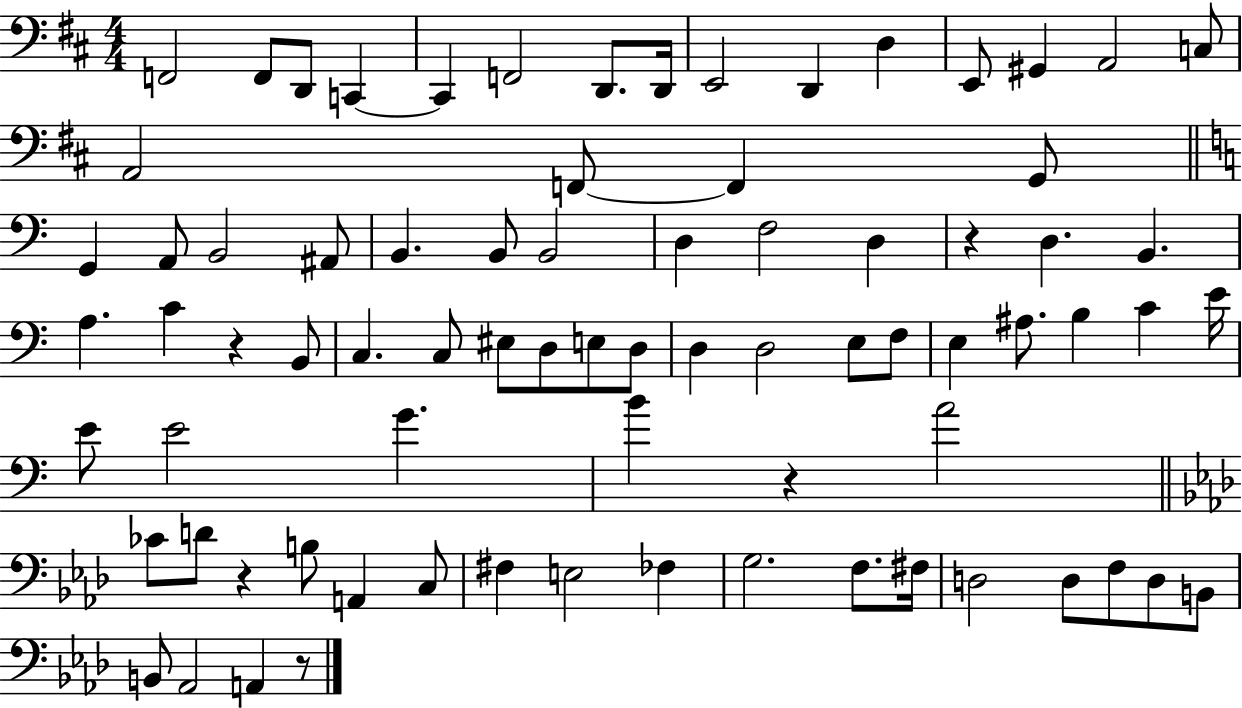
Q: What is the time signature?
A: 4/4